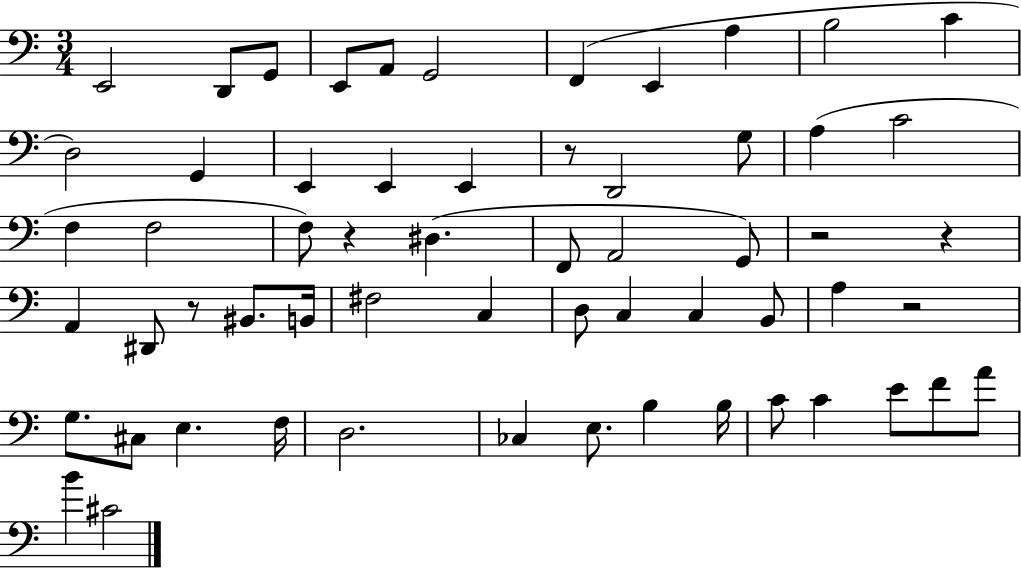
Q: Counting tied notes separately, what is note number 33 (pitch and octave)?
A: C3